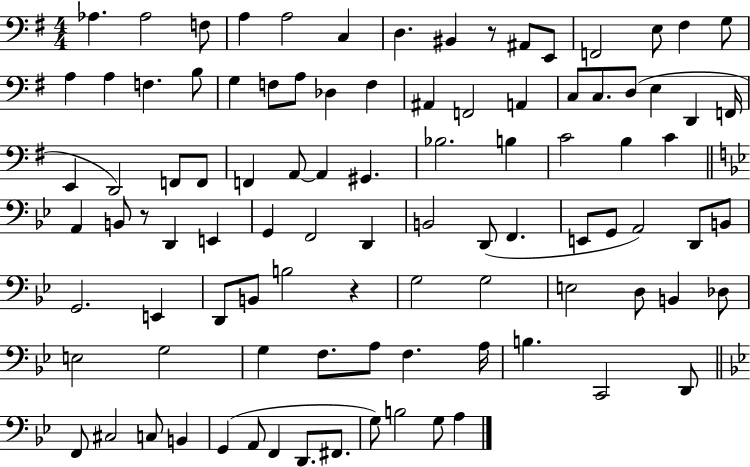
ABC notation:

X:1
T:
M:4/4
L:1/8
K:G clef=bass
_A,3 _A,4 =F, | A,2 A,4 C,2 | D,3 ^B,,2 z ^A,, E,, | =F,,4 E, ^F,2 G, |
A,2 A,2 =F,3 B, | G,2 =F, A, _D,2 =F,2 | ^A,,2 =F,,4 =A,,2 | C, C,3/2 (D, E,2 D,,2 =F,,/2 |
E,,2 D,,4) =F,, =F,, | =F,,2 A,,- A,,2 ^G,,3 | _B,6 =B,2 | C4 B,2 C2 ||
K:Bb clef=bass
A,,2 =B,, z D,,2 =E,,2 | G,,2 F,,4 D,,2 | =B,,4 (D,, F,,3 | =E,, G,, A,,4) D,, =B,, |
G,,6 =E,,2 | D,, =B,, =B,4 z2 | G,4 G,4 | =E,4 D, =B,,2 _D, |
=E,4 G,4 | G,2 F,3/2 A, F,3 A,/2 | =B,3 C,,4 D,, ||
K:Bb clef=bass
F,, ^C,4 =C, =B,,2 | (G,,2 A,, F,,2 D,,3/2 ^F,,3/2 | G,) =B,4 G, A,2 |]